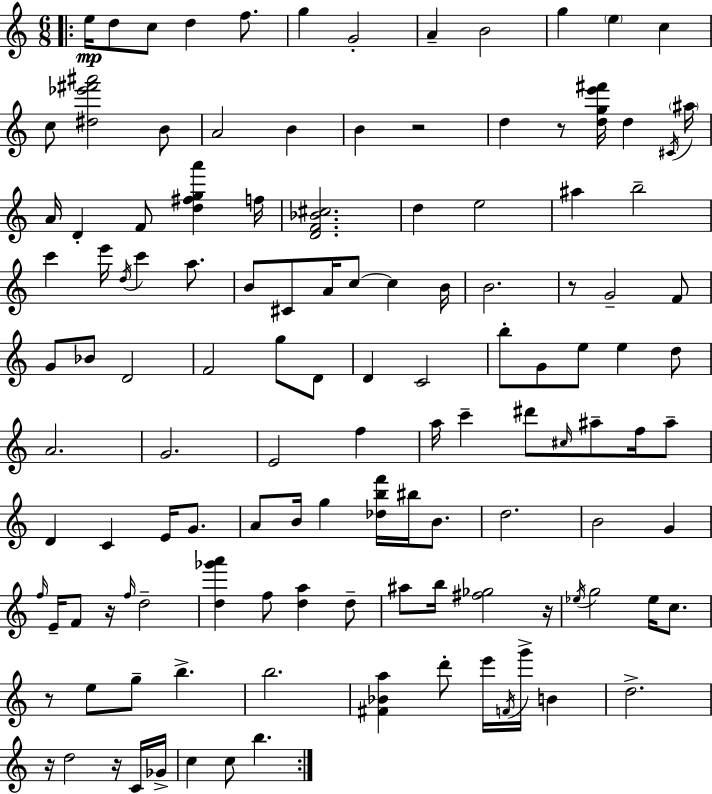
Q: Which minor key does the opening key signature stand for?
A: A minor